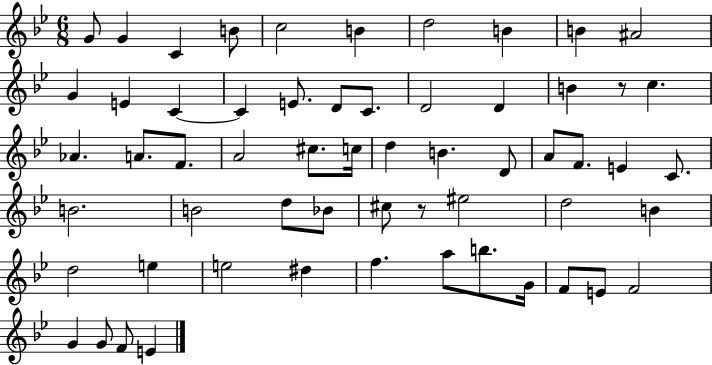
G4/e G4/q C4/q B4/e C5/h B4/q D5/h B4/q B4/q A#4/h G4/q E4/q C4/q C4/q E4/e. D4/e C4/e. D4/h D4/q B4/q R/e C5/q. Ab4/q. A4/e. F4/e. A4/h C#5/e. C5/s D5/q B4/q. D4/e A4/e F4/e. E4/q C4/e. B4/h. B4/h D5/e Bb4/e C#5/e R/e E#5/h D5/h B4/q D5/h E5/q E5/h D#5/q F5/q. A5/e B5/e. G4/s F4/e E4/e F4/h G4/q G4/e F4/e E4/q